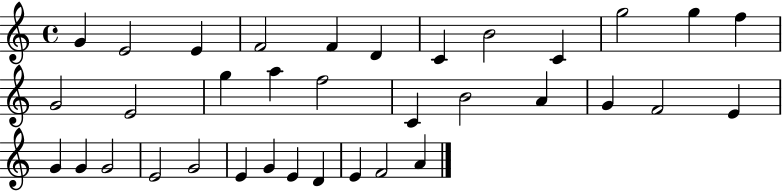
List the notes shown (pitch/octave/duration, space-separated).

G4/q E4/h E4/q F4/h F4/q D4/q C4/q B4/h C4/q G5/h G5/q F5/q G4/h E4/h G5/q A5/q F5/h C4/q B4/h A4/q G4/q F4/h E4/q G4/q G4/q G4/h E4/h G4/h E4/q G4/q E4/q D4/q E4/q F4/h A4/q